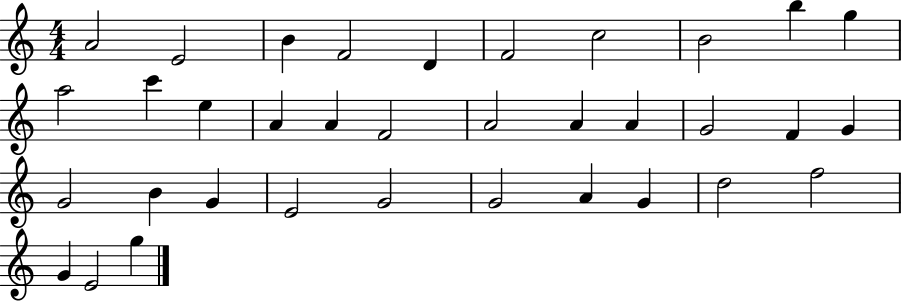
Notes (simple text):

A4/h E4/h B4/q F4/h D4/q F4/h C5/h B4/h B5/q G5/q A5/h C6/q E5/q A4/q A4/q F4/h A4/h A4/q A4/q G4/h F4/q G4/q G4/h B4/q G4/q E4/h G4/h G4/h A4/q G4/q D5/h F5/h G4/q E4/h G5/q